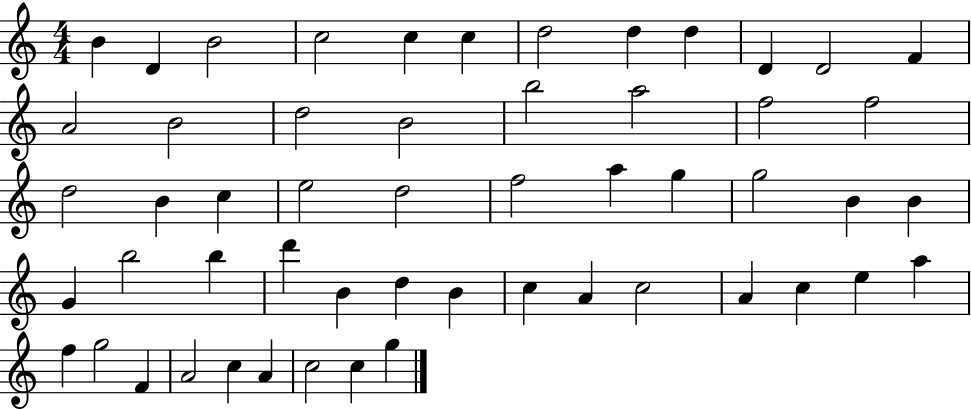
X:1
T:
M:4/4
L:1/8
K:C
B2 D2 B4 | c4 c2 c2 | d4 d2 d2 | D2 D4 F2 |
A4 B4 | d4 B4 | b4 a4 | f4 f4 |
d4 B2 c2 | e4 d4 | f4 a2 g2 | g4 B2 B2 |
G2 b4 b2 | d'2 B2 d2 B2 | c2 A2 c4 | A2 c2 e2 a2 |
f2 g4 F2 | A4 c2 A2 | c4 c2 g2 |]